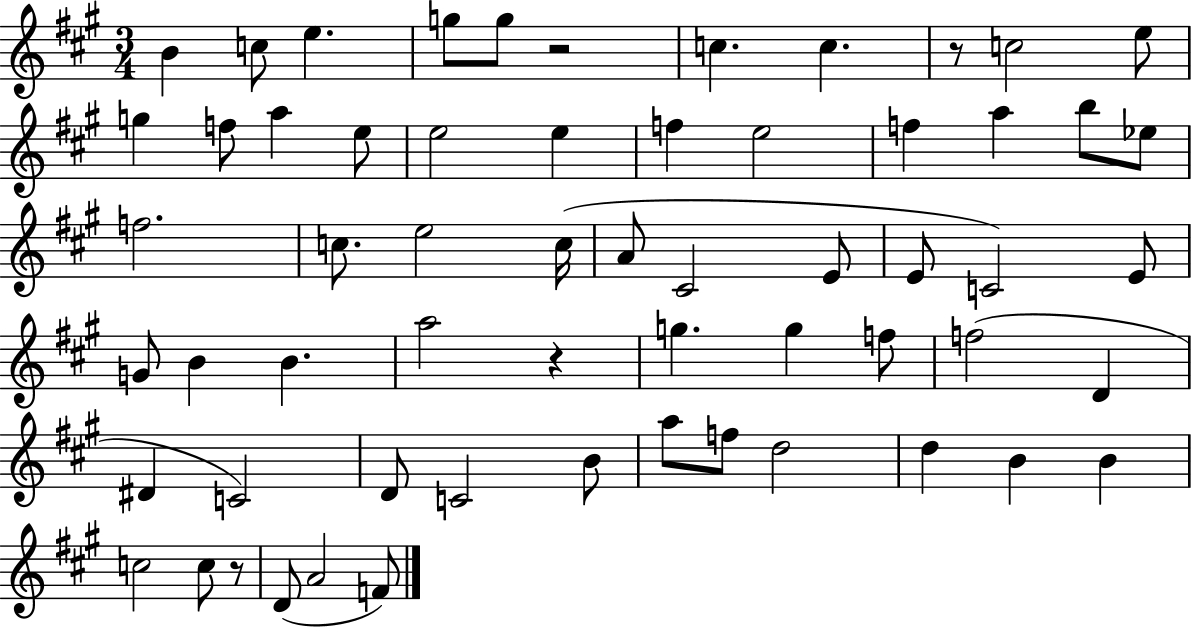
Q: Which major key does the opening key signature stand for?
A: A major